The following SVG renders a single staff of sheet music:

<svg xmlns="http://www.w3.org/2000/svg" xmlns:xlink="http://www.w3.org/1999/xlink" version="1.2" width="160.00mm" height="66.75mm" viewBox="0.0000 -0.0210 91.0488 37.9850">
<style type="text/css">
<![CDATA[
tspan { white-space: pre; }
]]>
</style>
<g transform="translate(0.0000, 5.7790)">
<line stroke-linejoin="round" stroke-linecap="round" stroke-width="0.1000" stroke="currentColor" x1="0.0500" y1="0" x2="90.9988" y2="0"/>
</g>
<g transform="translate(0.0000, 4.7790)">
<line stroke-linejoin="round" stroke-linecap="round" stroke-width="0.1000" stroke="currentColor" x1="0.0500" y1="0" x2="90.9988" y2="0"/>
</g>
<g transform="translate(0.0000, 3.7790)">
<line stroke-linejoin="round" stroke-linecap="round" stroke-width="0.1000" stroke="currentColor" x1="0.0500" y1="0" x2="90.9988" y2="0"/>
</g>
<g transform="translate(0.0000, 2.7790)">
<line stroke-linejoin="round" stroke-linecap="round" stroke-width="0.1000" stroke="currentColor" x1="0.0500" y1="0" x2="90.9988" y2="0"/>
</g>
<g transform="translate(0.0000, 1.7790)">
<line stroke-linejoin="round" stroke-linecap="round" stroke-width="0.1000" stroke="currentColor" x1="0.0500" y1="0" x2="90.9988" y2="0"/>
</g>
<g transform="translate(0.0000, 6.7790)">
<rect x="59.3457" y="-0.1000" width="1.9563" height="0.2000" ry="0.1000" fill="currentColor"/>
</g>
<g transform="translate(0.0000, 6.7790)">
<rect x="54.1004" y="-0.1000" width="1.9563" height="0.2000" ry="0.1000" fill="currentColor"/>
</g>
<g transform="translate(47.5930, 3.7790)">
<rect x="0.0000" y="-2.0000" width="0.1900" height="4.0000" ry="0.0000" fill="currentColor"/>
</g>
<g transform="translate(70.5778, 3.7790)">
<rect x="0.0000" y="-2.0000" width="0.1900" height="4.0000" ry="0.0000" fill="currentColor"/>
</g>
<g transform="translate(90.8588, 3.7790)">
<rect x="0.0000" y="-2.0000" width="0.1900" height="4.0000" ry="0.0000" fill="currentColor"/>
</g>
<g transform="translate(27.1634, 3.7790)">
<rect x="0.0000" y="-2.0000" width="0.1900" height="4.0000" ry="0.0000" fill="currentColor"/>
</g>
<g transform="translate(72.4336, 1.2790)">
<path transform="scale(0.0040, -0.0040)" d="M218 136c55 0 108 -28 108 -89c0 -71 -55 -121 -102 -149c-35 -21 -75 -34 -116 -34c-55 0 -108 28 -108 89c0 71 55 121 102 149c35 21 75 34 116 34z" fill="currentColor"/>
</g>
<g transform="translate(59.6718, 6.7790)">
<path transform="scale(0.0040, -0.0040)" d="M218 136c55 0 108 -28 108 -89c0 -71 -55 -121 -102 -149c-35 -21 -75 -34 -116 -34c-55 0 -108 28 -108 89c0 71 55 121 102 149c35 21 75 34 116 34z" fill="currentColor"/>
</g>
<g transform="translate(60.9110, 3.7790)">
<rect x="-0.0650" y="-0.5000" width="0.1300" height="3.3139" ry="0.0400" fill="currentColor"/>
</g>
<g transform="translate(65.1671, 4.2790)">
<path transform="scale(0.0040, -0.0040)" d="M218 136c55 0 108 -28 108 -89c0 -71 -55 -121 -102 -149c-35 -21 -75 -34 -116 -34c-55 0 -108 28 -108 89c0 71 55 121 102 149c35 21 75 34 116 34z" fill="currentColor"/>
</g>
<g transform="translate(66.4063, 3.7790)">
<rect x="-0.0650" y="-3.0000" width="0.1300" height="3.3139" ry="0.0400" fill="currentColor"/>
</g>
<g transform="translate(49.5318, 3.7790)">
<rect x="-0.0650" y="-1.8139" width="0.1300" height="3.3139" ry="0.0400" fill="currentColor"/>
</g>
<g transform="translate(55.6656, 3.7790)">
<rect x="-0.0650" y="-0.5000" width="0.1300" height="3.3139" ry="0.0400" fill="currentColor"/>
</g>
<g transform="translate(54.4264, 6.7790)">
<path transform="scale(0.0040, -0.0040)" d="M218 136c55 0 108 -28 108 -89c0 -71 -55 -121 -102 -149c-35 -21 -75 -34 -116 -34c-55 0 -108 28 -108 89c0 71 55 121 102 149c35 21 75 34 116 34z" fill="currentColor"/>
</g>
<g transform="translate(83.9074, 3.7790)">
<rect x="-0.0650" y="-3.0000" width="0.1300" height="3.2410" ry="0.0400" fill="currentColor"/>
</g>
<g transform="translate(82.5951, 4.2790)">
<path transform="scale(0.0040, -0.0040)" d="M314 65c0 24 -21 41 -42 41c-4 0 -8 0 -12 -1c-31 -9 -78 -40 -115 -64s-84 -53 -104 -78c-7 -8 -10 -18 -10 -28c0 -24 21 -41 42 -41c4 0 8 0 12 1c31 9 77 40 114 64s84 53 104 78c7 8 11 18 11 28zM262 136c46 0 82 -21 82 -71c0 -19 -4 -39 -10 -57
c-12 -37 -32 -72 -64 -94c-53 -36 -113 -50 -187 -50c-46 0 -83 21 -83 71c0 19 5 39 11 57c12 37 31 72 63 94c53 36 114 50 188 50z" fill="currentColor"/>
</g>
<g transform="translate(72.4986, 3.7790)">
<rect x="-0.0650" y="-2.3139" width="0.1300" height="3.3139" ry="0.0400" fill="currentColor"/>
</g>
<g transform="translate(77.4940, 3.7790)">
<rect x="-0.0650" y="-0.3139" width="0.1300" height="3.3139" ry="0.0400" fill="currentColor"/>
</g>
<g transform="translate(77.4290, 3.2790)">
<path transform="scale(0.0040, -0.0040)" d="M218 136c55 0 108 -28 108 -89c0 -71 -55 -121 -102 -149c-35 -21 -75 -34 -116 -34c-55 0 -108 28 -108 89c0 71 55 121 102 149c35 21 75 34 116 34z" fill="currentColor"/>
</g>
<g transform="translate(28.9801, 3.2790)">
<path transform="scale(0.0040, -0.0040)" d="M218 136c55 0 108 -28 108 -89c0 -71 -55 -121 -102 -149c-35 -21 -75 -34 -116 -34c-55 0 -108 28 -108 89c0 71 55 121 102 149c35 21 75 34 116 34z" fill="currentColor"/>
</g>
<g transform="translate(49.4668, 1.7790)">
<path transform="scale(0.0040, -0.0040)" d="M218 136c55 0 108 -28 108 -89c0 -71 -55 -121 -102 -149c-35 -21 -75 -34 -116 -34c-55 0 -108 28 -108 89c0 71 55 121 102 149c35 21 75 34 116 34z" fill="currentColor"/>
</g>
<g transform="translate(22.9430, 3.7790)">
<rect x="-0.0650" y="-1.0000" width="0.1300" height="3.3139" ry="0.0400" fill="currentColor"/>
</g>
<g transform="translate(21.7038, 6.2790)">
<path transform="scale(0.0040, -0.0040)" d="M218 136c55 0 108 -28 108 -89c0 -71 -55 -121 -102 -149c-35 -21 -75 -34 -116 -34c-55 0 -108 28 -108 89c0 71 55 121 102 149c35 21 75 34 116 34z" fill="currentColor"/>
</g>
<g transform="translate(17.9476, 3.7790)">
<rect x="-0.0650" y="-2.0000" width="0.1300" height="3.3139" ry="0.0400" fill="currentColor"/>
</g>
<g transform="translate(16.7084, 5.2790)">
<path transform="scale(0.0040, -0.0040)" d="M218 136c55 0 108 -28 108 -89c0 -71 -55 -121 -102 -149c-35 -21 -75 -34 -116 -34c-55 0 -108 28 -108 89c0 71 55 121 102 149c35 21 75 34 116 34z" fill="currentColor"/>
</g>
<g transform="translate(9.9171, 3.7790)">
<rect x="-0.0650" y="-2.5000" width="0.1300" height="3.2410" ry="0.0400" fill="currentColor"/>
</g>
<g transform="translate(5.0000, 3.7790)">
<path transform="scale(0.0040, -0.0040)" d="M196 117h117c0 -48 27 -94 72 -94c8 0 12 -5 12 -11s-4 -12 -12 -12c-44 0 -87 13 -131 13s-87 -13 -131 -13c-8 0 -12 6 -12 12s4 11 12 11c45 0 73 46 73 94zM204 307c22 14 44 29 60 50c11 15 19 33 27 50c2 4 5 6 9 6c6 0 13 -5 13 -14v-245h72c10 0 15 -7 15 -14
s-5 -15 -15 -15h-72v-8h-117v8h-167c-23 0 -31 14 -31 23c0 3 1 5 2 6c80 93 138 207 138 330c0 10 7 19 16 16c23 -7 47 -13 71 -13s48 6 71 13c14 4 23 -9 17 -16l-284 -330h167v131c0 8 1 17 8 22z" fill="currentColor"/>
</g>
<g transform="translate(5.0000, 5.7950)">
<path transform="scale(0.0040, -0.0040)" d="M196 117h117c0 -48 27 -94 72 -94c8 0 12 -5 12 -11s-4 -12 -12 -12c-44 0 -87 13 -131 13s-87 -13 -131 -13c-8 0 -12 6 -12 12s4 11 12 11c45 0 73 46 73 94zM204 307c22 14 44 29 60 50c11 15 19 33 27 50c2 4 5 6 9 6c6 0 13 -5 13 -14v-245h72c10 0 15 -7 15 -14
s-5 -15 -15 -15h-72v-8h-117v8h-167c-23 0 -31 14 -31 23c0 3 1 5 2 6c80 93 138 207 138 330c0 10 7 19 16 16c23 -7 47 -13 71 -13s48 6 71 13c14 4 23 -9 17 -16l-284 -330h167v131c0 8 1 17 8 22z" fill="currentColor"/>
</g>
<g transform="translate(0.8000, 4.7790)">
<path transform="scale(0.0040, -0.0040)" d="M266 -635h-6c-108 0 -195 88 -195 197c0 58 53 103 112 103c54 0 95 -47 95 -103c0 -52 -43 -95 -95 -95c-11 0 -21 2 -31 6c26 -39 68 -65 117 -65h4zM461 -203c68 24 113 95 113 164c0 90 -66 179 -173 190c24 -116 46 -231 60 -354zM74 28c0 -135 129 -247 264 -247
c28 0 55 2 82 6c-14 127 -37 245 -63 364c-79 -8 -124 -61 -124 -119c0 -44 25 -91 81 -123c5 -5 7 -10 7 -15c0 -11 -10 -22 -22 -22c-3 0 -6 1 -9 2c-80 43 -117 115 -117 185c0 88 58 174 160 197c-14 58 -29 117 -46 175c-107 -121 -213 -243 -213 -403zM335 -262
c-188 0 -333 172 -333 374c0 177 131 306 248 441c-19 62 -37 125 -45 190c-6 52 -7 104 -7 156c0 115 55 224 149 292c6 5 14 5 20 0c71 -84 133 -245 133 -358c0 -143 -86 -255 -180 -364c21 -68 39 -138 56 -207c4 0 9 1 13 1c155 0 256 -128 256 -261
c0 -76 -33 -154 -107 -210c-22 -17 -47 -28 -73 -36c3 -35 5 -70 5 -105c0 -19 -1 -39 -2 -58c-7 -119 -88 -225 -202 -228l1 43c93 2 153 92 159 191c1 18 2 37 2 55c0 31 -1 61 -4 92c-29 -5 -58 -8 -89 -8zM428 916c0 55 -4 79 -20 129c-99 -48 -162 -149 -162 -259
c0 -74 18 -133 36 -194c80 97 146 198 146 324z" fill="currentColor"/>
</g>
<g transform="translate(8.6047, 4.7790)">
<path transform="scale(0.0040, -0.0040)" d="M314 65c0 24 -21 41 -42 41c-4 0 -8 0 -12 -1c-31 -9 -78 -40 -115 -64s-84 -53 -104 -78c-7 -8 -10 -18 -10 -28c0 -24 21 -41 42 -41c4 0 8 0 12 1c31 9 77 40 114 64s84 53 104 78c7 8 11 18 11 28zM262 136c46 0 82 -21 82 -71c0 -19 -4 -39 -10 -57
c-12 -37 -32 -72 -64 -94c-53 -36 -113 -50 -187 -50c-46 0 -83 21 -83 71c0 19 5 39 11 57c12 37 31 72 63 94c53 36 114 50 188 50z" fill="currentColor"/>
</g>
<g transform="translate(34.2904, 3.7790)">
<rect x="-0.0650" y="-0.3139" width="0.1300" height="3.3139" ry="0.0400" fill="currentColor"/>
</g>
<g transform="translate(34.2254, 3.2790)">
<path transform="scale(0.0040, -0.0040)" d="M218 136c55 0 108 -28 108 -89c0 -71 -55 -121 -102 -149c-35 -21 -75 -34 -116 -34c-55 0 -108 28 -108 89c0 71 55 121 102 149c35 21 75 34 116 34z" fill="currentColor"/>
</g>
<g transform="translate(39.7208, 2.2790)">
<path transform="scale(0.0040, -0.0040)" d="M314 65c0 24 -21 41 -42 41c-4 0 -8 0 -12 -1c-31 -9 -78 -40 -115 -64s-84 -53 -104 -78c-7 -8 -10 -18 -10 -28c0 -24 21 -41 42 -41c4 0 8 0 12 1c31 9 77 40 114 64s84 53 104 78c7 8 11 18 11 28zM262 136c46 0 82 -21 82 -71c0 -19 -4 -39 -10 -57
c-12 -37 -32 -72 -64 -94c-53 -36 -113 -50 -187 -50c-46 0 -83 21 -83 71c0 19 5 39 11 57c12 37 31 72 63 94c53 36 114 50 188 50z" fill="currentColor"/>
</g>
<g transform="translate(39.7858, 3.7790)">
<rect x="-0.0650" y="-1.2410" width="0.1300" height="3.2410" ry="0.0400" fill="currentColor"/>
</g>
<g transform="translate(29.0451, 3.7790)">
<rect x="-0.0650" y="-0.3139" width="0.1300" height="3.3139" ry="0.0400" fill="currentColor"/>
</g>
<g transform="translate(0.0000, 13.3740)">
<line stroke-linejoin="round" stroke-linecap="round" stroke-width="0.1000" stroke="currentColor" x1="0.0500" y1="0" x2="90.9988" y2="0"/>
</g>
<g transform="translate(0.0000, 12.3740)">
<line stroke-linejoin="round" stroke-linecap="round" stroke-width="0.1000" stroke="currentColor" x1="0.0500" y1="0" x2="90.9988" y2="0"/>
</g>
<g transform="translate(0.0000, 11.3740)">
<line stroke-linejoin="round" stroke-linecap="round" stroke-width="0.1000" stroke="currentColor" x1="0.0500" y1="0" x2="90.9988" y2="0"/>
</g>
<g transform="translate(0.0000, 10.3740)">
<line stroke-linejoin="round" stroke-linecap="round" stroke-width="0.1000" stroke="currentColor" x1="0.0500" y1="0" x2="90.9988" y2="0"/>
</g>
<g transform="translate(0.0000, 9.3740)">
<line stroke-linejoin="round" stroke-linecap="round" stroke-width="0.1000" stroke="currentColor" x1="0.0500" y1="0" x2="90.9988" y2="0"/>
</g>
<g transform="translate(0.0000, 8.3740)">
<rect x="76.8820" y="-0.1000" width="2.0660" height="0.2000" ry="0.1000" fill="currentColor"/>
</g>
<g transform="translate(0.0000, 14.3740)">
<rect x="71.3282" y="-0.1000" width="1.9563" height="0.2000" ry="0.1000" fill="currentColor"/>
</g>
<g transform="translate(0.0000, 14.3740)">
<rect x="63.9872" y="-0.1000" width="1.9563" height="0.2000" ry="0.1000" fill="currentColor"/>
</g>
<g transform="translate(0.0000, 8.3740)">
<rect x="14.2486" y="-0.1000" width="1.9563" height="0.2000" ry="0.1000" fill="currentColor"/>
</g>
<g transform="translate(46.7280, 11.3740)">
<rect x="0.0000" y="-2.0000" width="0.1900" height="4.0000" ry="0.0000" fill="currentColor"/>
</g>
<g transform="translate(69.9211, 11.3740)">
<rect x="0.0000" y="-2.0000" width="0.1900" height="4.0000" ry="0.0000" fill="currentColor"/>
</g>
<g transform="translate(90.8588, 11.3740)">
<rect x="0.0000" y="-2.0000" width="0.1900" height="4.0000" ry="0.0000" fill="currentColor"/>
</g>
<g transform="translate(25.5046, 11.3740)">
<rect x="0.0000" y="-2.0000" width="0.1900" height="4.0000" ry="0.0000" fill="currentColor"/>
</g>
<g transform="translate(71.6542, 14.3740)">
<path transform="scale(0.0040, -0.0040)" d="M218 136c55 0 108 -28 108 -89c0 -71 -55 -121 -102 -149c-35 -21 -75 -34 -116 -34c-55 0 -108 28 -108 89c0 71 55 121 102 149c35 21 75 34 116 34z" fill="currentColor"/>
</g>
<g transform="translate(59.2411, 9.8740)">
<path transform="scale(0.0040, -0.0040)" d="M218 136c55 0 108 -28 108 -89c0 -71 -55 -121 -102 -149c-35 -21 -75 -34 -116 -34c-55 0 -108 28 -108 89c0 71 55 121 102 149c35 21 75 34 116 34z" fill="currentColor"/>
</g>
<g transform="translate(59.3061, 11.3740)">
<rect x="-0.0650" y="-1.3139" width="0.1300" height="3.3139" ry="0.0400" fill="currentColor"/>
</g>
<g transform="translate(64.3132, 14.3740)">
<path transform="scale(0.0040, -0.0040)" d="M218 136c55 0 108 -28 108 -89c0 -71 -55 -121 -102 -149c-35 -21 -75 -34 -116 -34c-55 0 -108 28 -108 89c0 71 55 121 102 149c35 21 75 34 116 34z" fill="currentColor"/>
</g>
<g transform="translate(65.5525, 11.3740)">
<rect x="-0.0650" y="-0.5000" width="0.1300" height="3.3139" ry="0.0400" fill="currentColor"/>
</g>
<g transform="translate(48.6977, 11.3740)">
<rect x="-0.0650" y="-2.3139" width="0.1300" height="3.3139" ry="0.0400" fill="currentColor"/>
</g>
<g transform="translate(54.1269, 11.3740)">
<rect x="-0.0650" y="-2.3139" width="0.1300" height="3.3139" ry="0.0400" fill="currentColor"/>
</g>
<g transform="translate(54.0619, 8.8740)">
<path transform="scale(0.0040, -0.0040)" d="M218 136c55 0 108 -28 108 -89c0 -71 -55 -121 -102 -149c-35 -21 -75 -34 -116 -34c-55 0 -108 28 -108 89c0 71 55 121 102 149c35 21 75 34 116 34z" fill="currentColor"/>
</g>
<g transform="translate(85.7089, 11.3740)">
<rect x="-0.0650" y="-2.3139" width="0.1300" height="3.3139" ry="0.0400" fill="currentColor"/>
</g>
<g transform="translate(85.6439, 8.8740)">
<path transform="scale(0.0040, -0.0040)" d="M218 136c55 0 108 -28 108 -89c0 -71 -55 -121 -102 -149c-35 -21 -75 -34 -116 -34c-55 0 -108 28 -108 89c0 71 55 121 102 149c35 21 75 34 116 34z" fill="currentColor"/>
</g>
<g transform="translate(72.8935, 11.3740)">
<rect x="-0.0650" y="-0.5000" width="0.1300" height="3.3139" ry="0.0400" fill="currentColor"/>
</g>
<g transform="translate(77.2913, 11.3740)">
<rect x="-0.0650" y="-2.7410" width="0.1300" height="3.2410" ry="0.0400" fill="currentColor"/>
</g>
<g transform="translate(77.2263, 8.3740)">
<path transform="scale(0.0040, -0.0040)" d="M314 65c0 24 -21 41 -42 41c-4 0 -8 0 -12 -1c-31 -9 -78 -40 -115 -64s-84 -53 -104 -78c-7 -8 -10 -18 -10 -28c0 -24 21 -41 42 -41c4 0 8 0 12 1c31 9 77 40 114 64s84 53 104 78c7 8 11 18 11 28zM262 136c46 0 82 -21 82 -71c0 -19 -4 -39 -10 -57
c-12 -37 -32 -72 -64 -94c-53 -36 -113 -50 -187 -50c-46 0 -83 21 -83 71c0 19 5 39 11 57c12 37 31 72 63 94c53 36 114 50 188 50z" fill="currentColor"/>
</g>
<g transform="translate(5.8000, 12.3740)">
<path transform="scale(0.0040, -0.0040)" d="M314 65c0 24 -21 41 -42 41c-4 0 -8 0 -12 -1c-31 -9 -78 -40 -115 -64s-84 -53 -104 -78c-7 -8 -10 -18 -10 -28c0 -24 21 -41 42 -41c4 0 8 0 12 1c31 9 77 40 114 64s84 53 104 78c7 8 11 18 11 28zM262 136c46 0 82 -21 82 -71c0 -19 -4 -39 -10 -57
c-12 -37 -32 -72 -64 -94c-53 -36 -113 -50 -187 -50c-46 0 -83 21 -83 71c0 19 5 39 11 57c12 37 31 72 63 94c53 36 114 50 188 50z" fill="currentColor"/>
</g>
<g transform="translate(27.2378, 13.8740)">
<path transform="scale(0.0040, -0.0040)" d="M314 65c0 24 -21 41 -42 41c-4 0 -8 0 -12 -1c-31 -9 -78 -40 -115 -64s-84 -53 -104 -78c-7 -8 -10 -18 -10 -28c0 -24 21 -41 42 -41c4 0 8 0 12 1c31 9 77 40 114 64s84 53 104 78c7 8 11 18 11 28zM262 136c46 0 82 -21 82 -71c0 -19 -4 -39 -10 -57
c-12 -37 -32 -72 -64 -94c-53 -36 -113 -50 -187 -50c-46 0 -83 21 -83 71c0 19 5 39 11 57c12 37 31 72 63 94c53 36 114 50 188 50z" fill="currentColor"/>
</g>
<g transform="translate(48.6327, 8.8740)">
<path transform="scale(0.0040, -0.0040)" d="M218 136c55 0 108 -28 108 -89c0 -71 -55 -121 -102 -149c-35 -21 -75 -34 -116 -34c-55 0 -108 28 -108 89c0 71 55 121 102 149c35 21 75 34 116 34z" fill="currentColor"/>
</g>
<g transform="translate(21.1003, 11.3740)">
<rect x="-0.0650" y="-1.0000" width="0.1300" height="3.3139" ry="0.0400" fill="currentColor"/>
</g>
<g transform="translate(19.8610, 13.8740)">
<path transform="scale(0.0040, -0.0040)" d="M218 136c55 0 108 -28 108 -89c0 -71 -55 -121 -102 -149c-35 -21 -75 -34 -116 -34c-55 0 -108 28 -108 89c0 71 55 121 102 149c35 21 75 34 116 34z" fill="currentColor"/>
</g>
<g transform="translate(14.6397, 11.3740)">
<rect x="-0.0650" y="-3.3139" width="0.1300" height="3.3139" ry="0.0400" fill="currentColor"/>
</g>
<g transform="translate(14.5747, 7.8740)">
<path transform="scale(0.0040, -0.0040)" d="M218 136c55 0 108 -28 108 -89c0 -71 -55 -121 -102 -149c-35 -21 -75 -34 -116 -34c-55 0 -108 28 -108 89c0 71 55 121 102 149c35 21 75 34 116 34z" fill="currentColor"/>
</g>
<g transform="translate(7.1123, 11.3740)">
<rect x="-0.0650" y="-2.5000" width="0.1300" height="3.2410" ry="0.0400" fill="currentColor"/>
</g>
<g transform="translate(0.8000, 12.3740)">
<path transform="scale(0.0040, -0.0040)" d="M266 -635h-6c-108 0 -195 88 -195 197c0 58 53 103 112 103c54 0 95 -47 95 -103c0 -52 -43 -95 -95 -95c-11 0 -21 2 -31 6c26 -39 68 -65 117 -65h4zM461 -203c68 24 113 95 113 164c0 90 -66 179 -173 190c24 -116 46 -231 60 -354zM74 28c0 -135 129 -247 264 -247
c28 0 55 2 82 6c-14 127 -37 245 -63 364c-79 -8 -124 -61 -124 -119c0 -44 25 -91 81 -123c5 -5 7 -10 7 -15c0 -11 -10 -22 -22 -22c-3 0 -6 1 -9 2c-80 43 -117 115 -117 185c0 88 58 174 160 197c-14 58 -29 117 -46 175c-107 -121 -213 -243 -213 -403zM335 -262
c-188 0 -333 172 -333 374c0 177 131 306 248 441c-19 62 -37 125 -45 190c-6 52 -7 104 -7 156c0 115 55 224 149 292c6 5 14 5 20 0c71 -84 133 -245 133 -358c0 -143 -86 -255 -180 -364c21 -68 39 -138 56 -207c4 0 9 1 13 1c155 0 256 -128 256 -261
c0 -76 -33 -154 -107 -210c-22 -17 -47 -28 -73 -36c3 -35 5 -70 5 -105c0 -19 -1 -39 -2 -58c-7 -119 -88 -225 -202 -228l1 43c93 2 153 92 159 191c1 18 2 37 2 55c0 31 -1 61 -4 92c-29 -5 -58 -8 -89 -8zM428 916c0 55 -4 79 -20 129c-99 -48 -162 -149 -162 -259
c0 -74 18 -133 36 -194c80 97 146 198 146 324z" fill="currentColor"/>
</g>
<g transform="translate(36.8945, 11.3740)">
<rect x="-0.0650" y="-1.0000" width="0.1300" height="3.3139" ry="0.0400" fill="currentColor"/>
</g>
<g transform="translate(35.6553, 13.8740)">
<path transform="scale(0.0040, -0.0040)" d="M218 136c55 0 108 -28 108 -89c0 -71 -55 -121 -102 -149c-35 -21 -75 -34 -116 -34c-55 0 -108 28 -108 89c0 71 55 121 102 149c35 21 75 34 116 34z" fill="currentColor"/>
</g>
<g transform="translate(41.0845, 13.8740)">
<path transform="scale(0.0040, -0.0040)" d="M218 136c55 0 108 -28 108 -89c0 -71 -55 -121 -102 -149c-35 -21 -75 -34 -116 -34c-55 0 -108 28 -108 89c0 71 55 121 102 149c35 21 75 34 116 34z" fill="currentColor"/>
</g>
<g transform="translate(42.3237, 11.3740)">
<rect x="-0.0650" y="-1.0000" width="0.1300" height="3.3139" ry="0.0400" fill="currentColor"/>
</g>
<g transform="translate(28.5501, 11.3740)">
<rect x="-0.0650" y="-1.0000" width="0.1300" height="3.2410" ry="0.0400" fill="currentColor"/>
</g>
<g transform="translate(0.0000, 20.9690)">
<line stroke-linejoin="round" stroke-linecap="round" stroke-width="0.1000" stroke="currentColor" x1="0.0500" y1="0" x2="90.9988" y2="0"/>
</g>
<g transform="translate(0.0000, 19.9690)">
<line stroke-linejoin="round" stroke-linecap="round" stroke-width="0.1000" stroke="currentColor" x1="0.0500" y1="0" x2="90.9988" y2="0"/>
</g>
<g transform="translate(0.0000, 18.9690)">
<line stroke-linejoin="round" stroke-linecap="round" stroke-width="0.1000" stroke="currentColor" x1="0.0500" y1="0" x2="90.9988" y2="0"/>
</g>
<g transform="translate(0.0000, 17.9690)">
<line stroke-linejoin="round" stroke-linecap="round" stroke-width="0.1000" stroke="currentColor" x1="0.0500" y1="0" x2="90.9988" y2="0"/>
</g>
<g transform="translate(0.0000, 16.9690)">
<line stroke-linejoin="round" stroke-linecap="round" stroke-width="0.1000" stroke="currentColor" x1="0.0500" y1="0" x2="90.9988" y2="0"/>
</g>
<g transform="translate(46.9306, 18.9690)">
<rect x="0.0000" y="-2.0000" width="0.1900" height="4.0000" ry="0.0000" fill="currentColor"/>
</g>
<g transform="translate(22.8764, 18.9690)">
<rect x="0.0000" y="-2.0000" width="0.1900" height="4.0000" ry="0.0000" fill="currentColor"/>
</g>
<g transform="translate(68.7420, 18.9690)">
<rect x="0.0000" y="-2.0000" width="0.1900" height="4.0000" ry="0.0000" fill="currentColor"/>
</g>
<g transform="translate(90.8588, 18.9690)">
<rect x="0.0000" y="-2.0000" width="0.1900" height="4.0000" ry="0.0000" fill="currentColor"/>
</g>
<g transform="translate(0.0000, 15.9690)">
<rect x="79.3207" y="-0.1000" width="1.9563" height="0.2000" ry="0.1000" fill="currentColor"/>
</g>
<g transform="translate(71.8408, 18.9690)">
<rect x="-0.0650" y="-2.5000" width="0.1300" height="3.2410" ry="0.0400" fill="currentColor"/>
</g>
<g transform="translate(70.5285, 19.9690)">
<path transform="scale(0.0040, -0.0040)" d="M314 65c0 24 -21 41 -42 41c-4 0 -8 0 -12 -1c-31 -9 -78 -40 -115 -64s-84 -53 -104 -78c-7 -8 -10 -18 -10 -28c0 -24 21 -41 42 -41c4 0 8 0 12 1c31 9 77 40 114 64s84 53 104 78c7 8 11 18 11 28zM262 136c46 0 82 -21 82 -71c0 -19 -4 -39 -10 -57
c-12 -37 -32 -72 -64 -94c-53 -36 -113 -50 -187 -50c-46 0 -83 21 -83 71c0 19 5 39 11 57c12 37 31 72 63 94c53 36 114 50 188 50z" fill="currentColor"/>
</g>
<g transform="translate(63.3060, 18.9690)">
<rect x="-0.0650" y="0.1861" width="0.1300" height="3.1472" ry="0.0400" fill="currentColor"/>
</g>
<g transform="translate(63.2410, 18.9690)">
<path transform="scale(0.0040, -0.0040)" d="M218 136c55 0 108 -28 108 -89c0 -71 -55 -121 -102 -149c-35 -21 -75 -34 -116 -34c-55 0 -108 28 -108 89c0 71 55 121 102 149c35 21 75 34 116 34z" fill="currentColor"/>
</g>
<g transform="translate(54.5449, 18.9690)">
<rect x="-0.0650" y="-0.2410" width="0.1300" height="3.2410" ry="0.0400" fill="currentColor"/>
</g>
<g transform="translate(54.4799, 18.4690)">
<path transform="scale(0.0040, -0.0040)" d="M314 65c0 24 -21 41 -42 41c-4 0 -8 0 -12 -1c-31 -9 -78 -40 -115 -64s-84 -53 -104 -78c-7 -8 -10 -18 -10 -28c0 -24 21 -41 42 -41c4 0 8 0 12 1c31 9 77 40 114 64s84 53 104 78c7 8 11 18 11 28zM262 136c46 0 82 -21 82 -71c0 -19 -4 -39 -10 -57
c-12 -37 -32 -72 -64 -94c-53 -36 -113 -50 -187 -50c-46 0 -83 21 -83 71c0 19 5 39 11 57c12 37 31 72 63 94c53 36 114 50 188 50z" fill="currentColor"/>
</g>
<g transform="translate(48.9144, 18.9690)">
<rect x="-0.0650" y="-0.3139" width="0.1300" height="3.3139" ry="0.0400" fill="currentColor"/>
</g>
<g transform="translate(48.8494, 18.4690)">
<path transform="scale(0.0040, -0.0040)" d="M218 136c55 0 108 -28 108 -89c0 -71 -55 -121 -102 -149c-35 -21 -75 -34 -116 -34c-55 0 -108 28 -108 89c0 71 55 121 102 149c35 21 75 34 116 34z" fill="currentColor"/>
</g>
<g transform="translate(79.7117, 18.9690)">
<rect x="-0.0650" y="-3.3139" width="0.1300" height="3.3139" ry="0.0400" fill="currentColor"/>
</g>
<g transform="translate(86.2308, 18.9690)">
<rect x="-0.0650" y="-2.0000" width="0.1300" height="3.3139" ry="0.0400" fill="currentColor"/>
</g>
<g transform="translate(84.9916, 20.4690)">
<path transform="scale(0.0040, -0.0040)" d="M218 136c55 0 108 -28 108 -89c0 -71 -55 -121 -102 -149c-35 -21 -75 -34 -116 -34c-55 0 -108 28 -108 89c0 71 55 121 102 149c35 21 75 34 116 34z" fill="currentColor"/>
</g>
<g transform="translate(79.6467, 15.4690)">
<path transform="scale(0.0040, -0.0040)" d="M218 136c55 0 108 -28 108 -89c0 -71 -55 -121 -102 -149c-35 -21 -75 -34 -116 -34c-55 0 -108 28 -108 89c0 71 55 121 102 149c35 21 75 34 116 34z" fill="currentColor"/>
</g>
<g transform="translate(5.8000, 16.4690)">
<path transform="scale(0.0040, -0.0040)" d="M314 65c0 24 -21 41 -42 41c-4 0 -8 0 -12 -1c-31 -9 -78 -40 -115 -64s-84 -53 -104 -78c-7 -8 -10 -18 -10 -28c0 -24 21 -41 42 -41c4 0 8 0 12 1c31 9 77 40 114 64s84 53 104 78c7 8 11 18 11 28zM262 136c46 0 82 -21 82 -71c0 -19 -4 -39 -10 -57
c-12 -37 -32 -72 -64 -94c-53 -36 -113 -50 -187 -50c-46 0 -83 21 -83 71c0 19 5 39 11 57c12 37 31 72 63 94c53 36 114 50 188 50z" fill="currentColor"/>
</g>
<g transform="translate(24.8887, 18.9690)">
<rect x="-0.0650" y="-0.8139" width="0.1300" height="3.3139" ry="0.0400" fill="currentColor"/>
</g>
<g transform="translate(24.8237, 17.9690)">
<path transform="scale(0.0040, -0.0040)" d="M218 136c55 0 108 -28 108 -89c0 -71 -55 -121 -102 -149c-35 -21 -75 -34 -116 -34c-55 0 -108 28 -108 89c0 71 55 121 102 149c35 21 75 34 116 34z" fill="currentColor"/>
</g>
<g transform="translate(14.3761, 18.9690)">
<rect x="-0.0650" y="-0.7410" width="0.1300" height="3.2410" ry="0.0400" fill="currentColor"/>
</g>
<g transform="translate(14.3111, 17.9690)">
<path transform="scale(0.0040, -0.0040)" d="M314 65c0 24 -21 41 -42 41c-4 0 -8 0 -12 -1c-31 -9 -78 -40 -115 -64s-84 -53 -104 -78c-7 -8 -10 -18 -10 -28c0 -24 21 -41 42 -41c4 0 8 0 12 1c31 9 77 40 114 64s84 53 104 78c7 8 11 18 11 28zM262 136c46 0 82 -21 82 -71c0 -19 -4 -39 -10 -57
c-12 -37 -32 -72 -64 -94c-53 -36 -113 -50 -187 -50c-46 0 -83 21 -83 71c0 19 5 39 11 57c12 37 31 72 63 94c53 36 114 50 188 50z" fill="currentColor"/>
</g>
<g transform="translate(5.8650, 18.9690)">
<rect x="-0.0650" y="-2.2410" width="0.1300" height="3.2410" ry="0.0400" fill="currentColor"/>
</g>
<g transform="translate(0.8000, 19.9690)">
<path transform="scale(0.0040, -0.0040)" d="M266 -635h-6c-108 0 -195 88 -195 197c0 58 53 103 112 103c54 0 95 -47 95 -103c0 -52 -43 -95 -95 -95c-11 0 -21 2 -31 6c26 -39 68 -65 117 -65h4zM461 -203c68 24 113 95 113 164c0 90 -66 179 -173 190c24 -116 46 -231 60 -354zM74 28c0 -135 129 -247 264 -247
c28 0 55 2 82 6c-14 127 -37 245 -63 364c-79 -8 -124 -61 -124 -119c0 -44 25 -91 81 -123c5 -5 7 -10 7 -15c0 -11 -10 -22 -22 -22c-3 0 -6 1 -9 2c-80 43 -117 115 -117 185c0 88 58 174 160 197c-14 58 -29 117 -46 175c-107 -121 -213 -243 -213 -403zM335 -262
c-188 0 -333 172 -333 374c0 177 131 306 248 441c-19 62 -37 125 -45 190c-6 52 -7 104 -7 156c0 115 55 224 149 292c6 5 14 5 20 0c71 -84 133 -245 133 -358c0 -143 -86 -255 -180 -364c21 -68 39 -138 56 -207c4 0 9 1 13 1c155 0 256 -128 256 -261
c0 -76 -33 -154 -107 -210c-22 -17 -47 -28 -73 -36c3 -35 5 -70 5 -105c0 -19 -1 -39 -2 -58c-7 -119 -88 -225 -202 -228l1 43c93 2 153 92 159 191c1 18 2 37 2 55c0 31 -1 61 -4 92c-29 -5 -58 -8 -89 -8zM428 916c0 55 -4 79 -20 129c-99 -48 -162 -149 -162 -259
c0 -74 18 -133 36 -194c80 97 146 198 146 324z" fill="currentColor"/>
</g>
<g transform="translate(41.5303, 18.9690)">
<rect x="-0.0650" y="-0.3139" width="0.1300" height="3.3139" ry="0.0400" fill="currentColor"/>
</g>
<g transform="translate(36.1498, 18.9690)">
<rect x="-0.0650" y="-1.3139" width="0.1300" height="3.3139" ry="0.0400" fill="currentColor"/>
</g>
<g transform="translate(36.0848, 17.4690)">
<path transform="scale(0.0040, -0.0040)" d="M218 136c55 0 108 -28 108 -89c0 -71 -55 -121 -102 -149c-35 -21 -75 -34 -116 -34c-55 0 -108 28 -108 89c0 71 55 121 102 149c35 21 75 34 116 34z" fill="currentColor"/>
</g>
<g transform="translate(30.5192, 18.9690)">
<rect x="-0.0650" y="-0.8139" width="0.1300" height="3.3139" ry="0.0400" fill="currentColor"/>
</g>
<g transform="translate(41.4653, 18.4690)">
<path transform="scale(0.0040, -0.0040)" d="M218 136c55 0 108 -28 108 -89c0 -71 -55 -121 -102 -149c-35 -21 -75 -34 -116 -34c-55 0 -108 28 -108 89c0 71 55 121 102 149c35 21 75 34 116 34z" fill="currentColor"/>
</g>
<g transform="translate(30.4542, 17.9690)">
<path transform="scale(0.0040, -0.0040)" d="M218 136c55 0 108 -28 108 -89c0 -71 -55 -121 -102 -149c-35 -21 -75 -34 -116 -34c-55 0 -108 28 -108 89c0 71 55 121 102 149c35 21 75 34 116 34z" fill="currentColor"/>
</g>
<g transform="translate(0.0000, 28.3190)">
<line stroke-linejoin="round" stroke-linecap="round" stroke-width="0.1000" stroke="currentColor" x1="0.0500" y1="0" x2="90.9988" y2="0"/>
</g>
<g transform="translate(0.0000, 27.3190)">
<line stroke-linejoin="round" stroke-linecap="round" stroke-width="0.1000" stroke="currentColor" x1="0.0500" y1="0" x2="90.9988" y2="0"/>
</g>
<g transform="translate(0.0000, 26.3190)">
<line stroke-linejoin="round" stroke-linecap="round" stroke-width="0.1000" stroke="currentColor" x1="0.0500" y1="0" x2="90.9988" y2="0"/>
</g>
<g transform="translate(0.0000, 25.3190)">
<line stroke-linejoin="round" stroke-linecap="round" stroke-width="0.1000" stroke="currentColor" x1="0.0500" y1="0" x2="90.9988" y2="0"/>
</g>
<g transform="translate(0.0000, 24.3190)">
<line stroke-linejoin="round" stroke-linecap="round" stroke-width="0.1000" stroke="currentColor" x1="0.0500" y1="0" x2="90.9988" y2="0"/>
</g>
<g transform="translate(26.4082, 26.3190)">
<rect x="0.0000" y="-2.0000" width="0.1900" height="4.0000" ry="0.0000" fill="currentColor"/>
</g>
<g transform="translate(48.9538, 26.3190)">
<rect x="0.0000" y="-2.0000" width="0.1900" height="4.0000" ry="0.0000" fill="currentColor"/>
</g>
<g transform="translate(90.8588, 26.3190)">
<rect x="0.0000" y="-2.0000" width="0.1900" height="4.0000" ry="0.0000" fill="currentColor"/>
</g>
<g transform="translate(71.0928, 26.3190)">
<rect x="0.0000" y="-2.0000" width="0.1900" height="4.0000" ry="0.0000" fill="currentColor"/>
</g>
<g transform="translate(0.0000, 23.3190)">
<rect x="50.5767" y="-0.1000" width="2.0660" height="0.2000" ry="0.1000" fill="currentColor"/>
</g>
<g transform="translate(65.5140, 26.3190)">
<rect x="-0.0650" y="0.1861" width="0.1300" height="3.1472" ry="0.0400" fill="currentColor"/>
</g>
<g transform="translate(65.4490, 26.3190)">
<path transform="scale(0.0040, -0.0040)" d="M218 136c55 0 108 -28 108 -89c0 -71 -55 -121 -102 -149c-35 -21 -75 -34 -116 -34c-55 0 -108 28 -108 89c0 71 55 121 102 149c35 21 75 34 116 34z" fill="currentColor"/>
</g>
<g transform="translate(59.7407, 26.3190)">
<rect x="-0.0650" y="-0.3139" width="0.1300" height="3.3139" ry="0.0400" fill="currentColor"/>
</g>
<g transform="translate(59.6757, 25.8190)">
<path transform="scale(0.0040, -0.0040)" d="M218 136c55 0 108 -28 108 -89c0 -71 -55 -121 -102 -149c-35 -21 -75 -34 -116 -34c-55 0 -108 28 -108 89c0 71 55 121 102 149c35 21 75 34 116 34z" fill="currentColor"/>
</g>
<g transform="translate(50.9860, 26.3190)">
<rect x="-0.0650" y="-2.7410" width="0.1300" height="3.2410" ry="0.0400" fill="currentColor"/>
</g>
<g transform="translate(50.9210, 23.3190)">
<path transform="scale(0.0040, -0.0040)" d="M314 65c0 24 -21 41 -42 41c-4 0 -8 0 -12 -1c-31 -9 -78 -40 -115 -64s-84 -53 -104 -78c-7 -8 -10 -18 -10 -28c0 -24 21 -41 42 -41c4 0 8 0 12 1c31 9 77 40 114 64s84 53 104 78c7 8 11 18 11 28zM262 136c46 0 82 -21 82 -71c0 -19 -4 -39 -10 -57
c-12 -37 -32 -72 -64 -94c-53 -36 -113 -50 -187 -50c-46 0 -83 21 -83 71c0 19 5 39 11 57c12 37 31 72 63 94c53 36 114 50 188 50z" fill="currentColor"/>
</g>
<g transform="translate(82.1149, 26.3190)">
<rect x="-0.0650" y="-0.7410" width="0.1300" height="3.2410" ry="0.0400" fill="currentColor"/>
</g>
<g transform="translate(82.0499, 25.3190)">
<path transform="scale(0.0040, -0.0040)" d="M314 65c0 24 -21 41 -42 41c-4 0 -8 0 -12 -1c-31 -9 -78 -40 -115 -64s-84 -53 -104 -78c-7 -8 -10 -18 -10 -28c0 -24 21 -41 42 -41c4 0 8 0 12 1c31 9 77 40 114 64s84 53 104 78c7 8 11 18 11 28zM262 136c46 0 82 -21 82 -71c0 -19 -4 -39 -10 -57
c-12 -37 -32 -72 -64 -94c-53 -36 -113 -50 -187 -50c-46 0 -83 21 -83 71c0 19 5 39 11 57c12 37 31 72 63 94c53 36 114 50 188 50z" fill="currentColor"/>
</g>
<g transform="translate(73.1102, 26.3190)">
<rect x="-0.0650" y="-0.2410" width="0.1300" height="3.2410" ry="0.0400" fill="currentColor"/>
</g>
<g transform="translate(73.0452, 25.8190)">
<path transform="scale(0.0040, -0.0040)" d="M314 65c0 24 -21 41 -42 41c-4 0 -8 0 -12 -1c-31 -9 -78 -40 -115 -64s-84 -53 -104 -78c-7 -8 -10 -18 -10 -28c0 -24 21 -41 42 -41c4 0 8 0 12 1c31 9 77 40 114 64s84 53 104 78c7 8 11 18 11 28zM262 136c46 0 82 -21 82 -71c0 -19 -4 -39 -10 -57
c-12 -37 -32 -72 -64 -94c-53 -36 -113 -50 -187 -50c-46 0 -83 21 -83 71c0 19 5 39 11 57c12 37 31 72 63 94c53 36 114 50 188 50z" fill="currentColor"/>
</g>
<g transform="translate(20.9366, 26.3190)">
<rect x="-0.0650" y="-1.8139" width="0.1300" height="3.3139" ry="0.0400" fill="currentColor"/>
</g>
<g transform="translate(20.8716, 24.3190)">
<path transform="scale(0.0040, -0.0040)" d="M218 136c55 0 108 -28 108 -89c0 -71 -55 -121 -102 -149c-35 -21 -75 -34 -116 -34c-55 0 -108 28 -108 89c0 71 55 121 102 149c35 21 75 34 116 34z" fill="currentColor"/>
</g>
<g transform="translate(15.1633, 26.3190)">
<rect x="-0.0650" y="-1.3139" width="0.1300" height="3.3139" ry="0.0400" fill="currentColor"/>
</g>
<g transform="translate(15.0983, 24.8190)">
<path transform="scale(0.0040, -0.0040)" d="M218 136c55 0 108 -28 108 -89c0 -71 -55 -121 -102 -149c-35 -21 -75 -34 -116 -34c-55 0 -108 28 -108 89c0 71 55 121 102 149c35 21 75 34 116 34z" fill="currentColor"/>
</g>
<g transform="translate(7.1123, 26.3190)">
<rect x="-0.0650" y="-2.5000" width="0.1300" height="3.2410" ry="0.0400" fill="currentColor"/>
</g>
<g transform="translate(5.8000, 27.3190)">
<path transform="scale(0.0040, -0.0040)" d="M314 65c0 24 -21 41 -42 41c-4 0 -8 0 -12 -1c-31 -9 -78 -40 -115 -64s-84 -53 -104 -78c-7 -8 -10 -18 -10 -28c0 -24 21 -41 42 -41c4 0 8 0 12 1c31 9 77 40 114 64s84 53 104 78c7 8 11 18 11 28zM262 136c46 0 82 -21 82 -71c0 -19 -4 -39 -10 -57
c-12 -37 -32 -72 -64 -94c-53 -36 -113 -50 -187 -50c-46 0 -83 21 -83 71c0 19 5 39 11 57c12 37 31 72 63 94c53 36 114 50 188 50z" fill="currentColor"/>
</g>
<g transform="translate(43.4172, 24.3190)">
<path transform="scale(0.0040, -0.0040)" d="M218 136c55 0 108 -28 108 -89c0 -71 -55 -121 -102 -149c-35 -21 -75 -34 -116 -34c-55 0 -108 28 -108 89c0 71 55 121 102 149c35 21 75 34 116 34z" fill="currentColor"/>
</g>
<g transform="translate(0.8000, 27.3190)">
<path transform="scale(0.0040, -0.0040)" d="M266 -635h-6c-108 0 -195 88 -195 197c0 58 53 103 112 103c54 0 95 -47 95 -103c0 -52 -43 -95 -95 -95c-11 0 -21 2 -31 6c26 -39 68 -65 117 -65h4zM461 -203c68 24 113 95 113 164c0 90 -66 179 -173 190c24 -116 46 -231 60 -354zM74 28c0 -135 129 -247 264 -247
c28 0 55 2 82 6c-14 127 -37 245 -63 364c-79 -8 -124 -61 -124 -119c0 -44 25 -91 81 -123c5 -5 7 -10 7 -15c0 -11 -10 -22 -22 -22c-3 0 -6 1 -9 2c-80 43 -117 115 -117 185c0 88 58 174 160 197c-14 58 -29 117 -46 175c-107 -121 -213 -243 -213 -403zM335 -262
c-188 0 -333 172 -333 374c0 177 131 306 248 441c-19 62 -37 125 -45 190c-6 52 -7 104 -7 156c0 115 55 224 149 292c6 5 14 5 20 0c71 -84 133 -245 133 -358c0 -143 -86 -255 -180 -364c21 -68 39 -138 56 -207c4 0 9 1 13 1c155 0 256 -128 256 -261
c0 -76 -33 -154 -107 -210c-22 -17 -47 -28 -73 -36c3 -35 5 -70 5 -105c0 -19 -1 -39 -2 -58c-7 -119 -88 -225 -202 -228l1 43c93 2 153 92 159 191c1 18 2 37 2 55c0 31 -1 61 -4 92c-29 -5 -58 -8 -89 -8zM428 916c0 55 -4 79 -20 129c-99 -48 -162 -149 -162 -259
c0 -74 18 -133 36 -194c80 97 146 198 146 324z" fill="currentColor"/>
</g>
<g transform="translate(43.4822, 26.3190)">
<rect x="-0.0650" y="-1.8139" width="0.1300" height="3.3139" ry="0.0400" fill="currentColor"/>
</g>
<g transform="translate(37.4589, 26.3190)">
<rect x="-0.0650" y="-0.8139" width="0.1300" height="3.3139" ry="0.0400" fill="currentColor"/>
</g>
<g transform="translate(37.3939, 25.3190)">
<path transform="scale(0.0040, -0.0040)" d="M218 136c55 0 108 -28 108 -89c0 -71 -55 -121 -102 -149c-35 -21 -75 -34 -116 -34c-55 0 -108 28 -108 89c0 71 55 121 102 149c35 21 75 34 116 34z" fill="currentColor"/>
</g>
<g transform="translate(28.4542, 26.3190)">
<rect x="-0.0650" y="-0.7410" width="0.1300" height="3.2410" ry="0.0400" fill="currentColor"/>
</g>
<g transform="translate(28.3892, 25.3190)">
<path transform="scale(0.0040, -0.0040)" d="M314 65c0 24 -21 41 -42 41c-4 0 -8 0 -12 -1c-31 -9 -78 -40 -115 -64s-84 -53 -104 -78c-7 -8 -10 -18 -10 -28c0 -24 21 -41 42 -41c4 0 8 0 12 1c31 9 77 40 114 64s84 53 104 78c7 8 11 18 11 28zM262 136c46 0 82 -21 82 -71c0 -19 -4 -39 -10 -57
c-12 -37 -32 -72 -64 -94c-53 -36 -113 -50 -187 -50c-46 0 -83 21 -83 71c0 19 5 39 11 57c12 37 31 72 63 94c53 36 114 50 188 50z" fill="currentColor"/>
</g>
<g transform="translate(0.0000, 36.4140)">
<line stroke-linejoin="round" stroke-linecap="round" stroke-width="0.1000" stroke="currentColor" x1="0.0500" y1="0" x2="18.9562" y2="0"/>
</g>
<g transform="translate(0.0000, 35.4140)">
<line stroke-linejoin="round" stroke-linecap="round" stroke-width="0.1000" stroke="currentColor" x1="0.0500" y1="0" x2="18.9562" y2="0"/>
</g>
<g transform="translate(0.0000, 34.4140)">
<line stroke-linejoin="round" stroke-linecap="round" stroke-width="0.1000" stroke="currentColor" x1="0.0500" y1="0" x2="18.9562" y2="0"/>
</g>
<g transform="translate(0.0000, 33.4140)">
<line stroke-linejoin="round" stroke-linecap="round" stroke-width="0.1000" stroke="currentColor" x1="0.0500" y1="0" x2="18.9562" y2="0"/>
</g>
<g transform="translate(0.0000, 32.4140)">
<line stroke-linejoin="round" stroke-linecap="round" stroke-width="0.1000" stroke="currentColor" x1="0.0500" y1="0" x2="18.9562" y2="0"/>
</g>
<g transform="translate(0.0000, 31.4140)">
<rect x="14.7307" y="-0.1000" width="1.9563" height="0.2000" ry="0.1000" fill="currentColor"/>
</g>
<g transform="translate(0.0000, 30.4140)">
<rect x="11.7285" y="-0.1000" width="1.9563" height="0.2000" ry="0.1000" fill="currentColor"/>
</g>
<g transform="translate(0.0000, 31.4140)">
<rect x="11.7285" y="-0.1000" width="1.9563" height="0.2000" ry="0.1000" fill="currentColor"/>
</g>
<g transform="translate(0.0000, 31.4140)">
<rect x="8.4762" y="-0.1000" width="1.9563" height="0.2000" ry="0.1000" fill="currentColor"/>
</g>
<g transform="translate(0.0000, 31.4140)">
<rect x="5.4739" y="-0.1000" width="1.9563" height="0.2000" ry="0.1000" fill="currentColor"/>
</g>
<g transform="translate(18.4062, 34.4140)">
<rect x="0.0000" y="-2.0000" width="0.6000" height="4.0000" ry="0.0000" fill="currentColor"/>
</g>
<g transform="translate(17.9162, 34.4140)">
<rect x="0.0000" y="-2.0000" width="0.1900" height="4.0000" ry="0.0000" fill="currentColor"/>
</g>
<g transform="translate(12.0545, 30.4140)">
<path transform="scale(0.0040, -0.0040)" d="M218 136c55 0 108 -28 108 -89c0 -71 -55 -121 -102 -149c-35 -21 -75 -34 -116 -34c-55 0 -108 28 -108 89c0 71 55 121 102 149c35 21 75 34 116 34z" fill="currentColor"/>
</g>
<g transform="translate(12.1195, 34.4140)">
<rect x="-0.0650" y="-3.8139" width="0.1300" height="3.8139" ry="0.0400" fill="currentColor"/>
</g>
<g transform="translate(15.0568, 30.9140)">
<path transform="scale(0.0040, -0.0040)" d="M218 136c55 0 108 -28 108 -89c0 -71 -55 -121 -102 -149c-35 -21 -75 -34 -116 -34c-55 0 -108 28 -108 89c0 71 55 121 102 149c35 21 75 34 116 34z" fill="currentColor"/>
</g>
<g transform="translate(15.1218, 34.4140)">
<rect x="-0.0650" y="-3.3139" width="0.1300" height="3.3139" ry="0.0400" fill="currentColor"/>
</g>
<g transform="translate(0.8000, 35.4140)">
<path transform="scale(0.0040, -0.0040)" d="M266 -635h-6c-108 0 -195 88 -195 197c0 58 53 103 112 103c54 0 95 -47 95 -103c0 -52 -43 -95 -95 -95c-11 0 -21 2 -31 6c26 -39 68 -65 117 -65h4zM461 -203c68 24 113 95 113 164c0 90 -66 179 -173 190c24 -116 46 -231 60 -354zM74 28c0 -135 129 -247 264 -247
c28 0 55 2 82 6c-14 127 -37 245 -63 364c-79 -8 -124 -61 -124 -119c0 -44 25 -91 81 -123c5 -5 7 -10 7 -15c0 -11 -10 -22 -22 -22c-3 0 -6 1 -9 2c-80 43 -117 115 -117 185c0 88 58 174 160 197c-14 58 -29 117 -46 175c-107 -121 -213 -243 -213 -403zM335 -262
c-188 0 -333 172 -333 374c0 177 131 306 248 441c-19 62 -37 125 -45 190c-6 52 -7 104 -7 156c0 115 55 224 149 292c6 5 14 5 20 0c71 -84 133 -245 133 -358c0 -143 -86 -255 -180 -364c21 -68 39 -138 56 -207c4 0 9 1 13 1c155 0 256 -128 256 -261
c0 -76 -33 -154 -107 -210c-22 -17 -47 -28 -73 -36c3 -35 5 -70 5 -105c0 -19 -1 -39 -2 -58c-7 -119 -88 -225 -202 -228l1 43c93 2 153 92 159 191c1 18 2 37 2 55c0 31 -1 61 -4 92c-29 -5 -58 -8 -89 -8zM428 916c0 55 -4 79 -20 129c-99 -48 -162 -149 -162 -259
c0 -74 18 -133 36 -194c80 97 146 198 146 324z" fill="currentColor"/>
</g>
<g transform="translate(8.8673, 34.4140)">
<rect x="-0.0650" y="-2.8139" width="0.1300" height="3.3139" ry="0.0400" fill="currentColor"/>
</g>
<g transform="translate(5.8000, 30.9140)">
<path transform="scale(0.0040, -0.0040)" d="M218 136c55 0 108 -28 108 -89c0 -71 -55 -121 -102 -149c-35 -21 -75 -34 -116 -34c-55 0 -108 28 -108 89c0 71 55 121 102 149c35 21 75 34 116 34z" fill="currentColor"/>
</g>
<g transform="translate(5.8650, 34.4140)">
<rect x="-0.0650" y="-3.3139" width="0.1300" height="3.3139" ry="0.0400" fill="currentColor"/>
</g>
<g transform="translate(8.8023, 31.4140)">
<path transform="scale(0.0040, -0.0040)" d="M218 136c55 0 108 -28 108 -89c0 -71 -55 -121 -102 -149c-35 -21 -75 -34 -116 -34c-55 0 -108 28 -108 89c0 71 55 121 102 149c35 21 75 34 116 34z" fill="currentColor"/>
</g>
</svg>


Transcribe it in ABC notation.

X:1
T:
M:4/4
L:1/8
K:C
G4 F2 D2 | c2 c2 e4 | f2 C2 C2 A2 | g2 c2 A4 |
G4 b2 D2 | D4 D2 D2 | g2 g2 e2 C2 | C2 a4 g2 |
g4 d4 | d2 d2 e2 c2 | c2 c4 B2 | G4 b2 F2 |
G4 e2 f2 | d4 d2 f2 | a4 c2 B2 | c4 d4 |
b2 a2 c'2 b2 |]